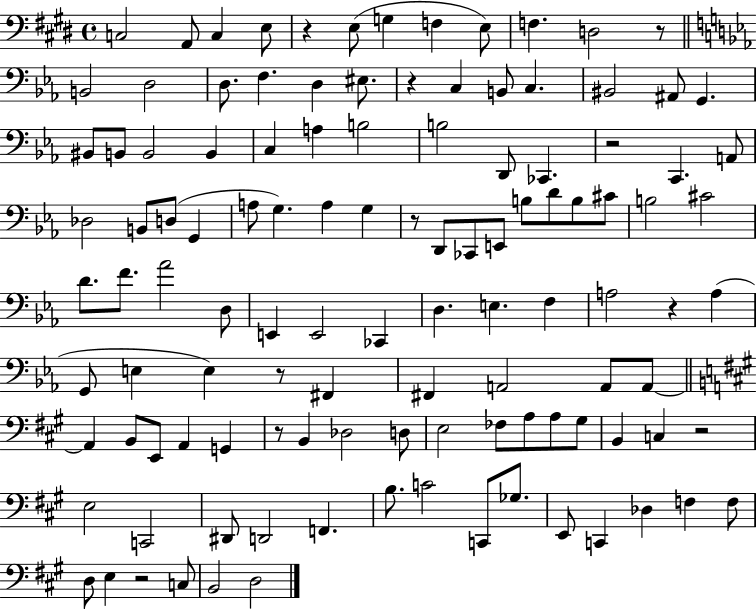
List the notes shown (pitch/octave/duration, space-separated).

C3/h A2/e C3/q E3/e R/q E3/e G3/q F3/q E3/e F3/q. D3/h R/e B2/h D3/h D3/e. F3/q. D3/q E#3/e. R/q C3/q B2/e C3/q. B#2/h A#2/e G2/q. B#2/e B2/e B2/h B2/q C3/q A3/q B3/h B3/h D2/e Cb2/q. R/h C2/q. A2/e Db3/h B2/e D3/e G2/q A3/e G3/q. A3/q G3/q R/e D2/e Cb2/e E2/e B3/e D4/e B3/e C#4/e B3/h C#4/h D4/e. F4/e. Ab4/h D3/e E2/q E2/h Cb2/q D3/q. E3/q. F3/q A3/h R/q A3/q G2/e E3/q E3/q R/e F#2/q F#2/q A2/h A2/e A2/e A2/q B2/e E2/e A2/q G2/q R/e B2/q Db3/h D3/e E3/h Fb3/e A3/e A3/e G#3/e B2/q C3/q R/h E3/h C2/h D#2/e D2/h F2/q. B3/e. C4/h C2/e Gb3/e. E2/e C2/q Db3/q F3/q F3/e D3/e E3/q R/h C3/e B2/h D3/h